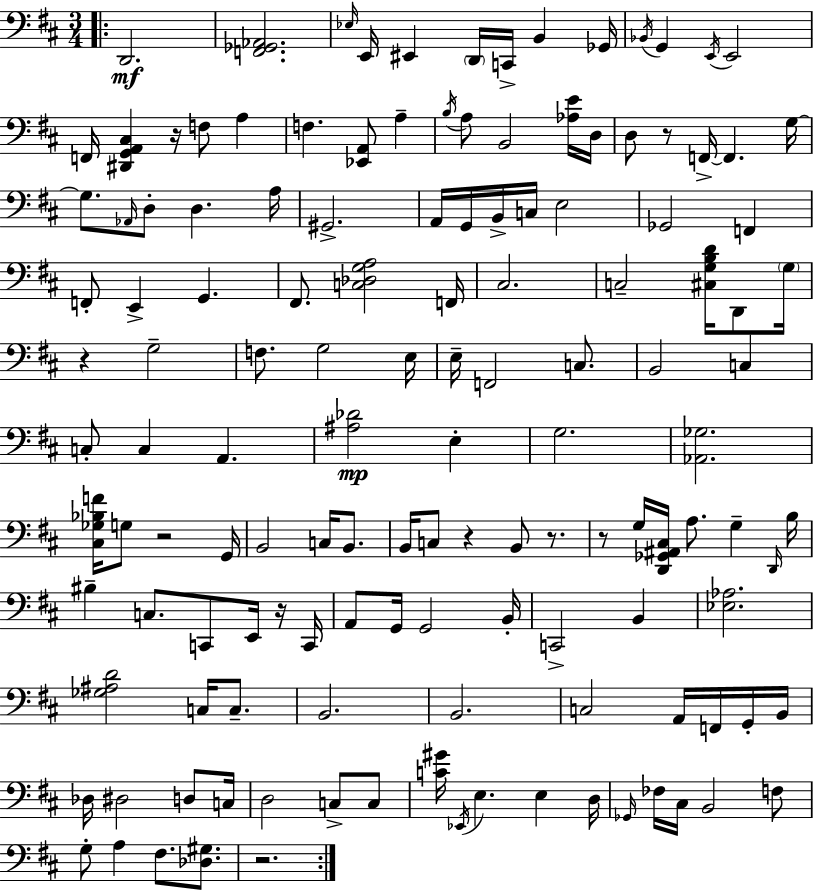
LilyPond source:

{
  \clef bass
  \numericTimeSignature
  \time 3/4
  \key d \major
  \repeat volta 2 { \bar ".|:" d,2.\mf | <f, ges, aes,>2. | \grace { ees16 } e,16 eis,4 \parenthesize d,16 c,16-> b,4 ges,16 | \acciaccatura { bes,16 } g,4 \acciaccatura { e,16 } e,2 | \break f,16 <dis, g, a, cis>4 r16 f8 a4 | f4. <ees, a,>8 a4-- | \acciaccatura { b16 } a8 b,2 <aes e'>16 d16 | d8 r8 f,16->~ f,4. g16~ | \break g8. \grace { aes,16 } d8-. d4. a16 | gis,2.-> | a,16 g,16 b,16-> c16 e2 | ges,2 f,4 | \break f,8-. e,4-> g,4. | fis,8. <c des g a>2 f,16 | cis2. | c2-- <cis g b d'>16 d,8 \parenthesize g16 | \break r4 g2-- | f8. g2 e16 | e16-- f,2 c8. | b,2 c4 | \break c8-. c4 a,4. | <ais des'>2\mp e4-. | g2. | <aes, ges>2. | \break <cis ges bes f'>16 g8 r2 g,16 | b,2 c16 b,8. | b,16 c8 r4 b,8 r8. | r8 g16 <d, ges, ais, cis>16 a8. g4-- \grace { d,16 } b16 | \break bis4-- c8. c,8 e,16 r16 c,16 | a,8 g,16 g,2 b,16-. | c,2-> b,4 | <ees aes>2. | \break <ges ais d'>2 c16 c8.-- | b,2. | b,2. | c2 a,16 f,16 g,16-. b,16 | \break des16 dis2 d8 c16 | d2 c8-> c8 | <c' gis'>16 \acciaccatura { ees,16 } e4. e4 d16 | \grace { ges,16 } fes16 cis16 b,2 f8 | \break g8-. a4 fis8. <des gis>8. | r2. | }
}